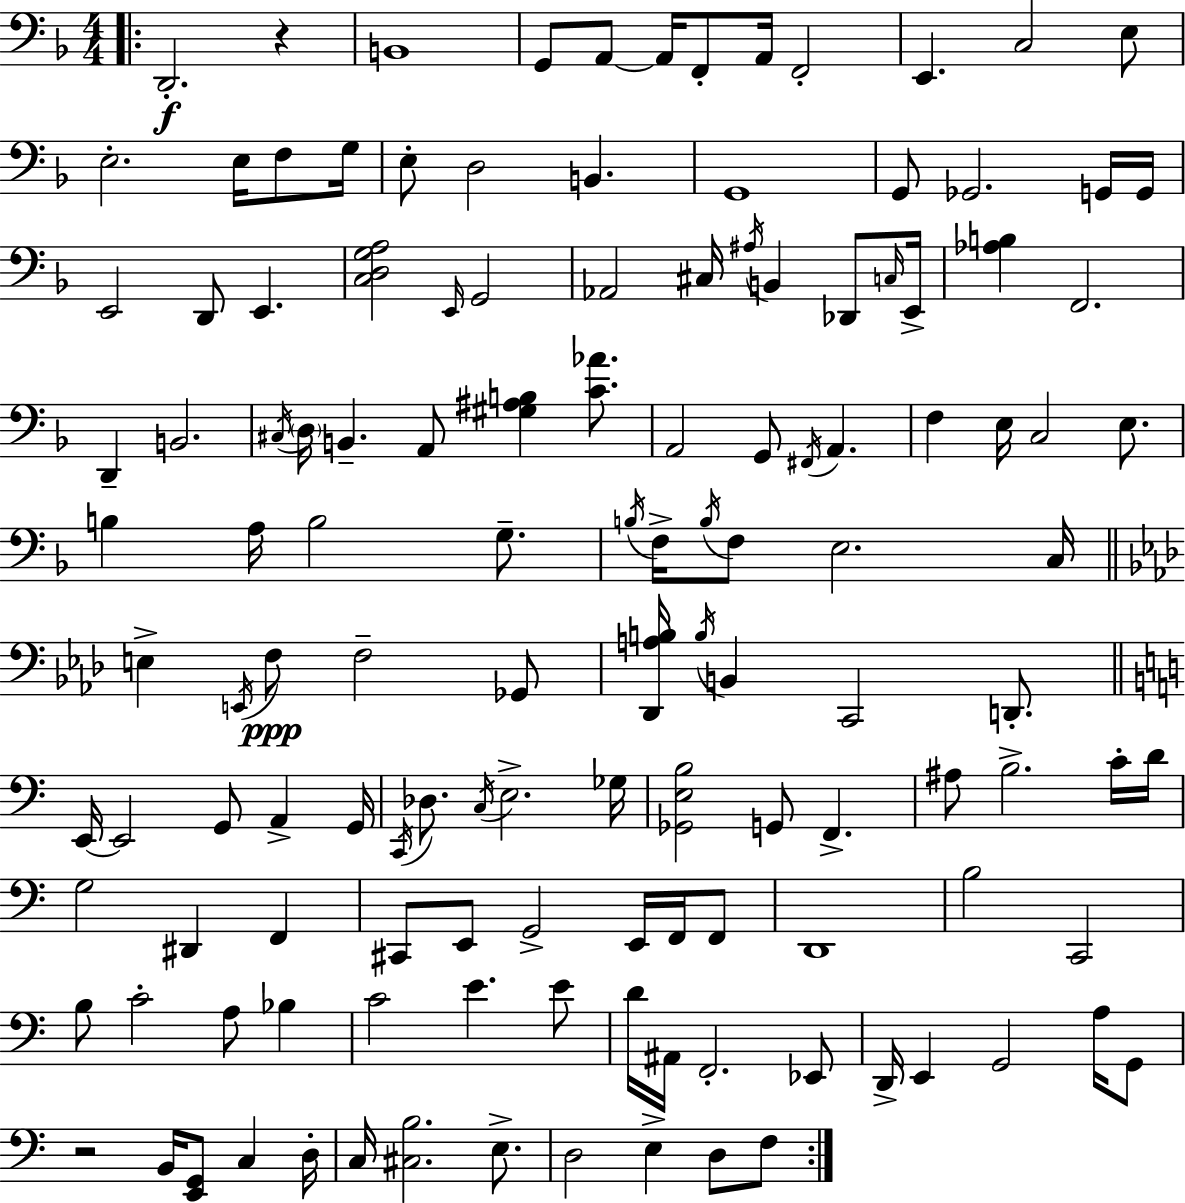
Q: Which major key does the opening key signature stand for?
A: F major